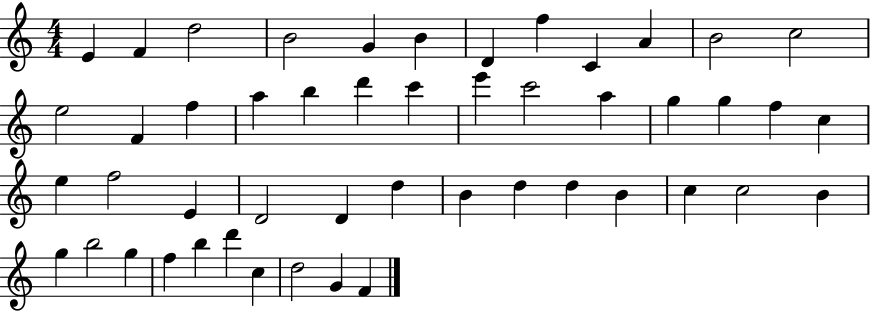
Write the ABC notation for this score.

X:1
T:
M:4/4
L:1/8
K:C
E2 F2 d4 | B4 G2 B2 | D2 f2 C2 A2 | B4 c4 |
e4 F2 f2 | a2 b2 d'2 c'2 | e'2 c'4 a2 | g2 g2 f2 c2 |
e2 f4 E2 | D4 D2 d2 | B2 d2 d2 B2 | c2 c4 B2 |
g2 b4 g2 | f2 b2 d'2 c2 | d4 G2 F2 |]